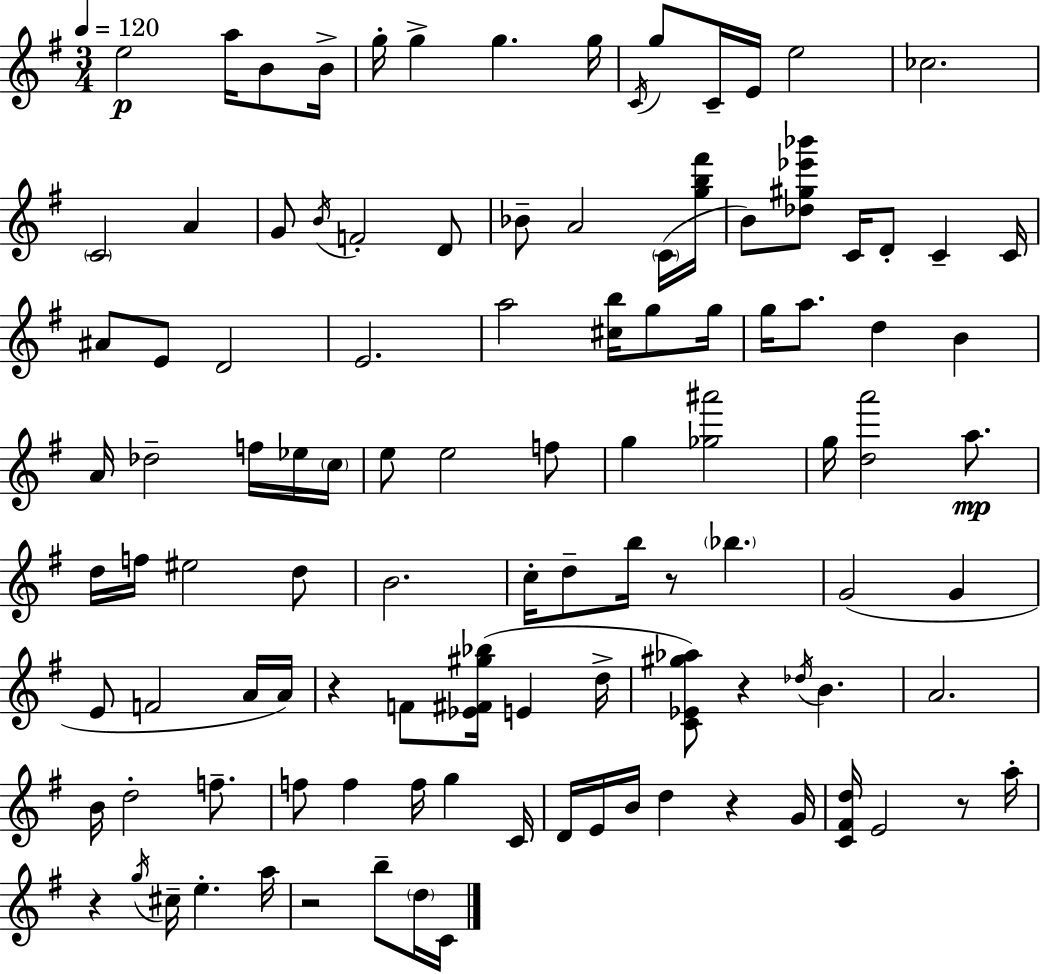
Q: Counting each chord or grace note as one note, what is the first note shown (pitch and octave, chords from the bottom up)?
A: E5